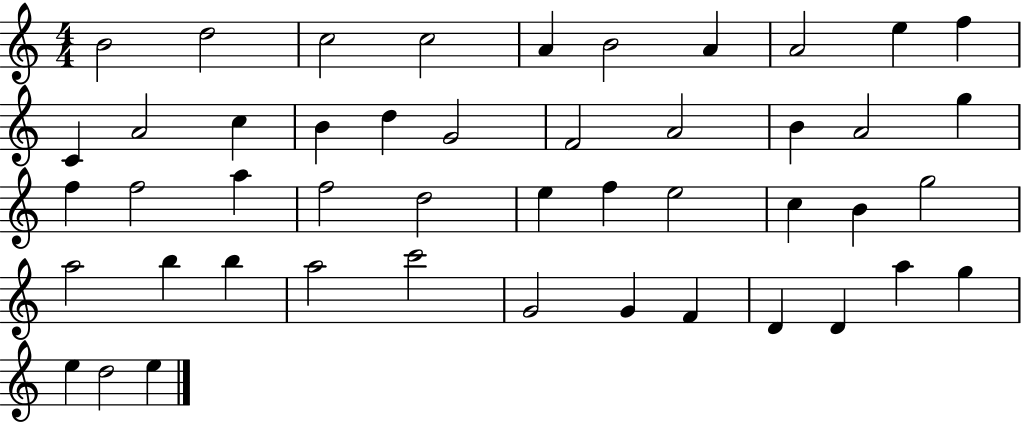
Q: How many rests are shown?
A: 0